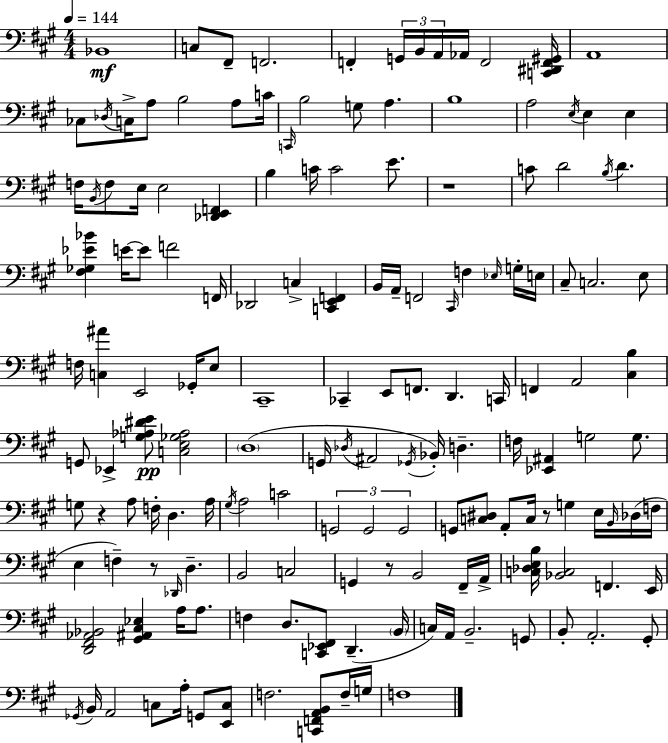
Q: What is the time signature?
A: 4/4